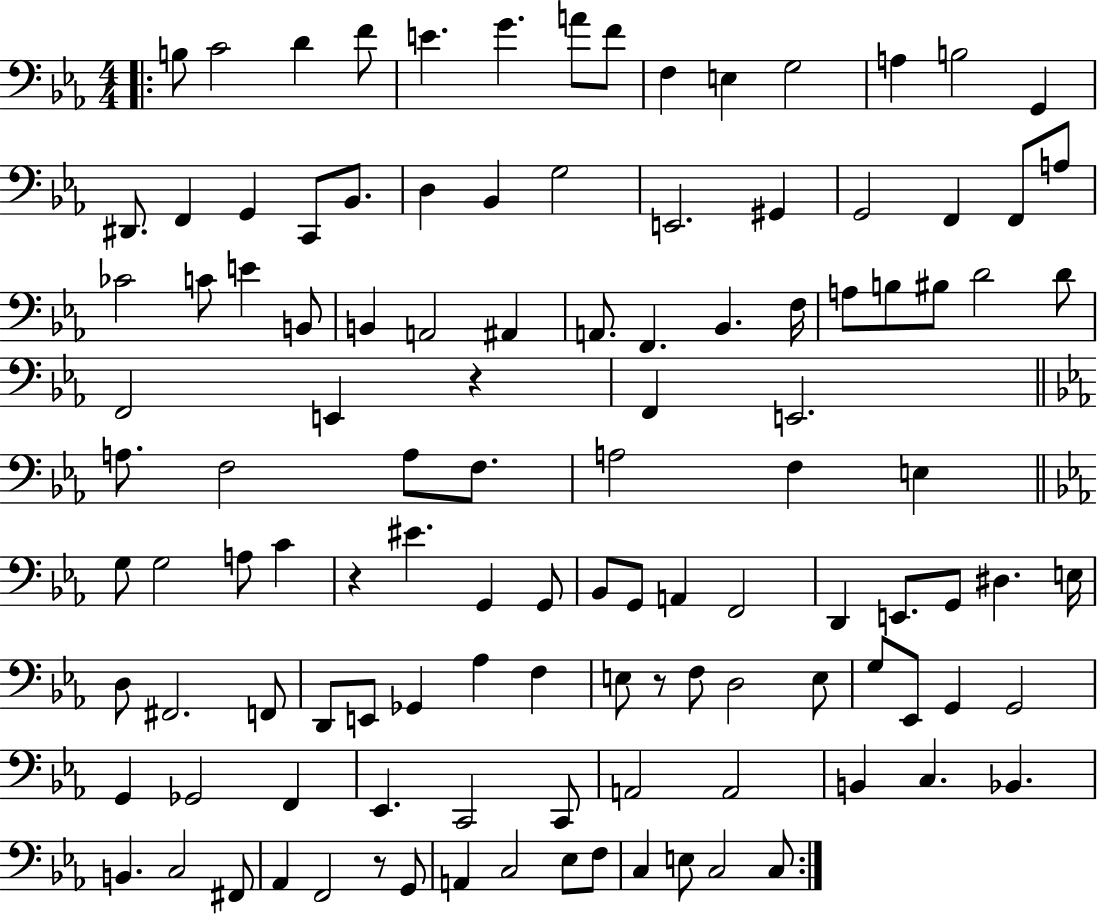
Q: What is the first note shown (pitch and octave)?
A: B3